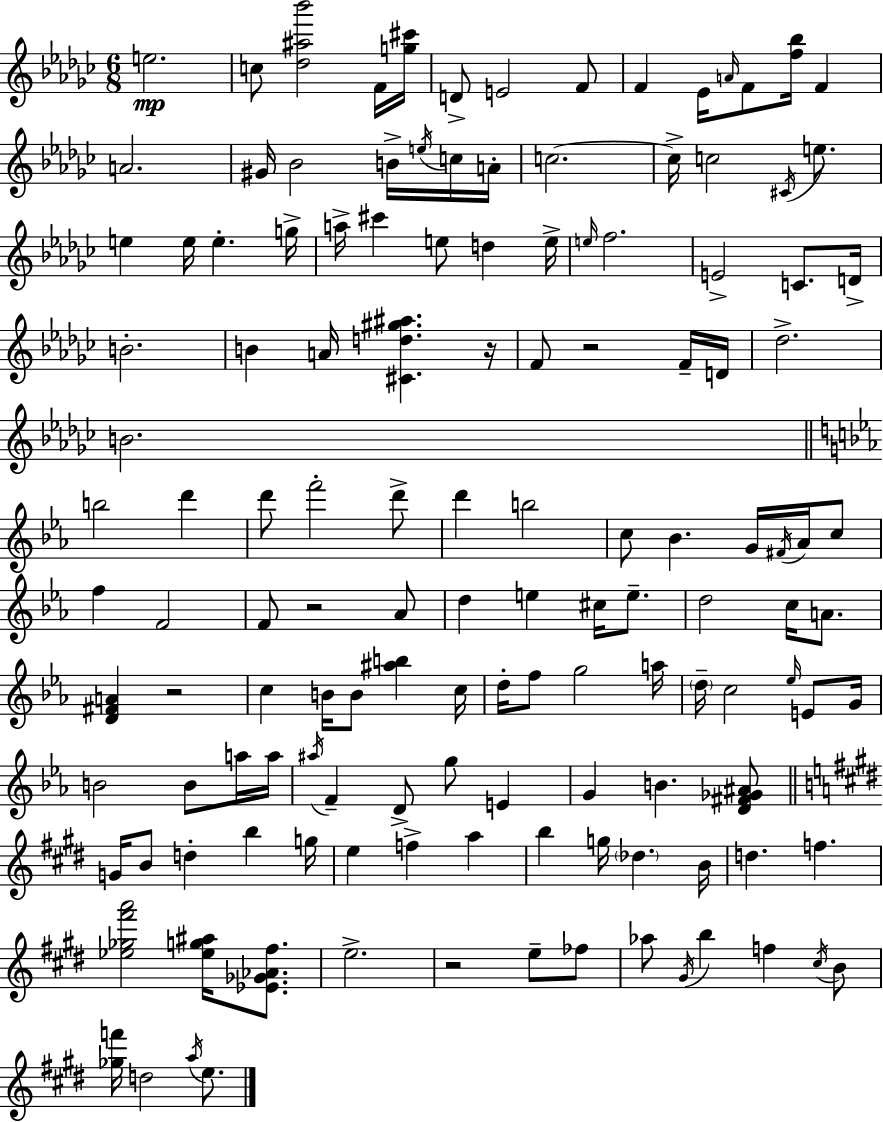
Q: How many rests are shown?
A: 5